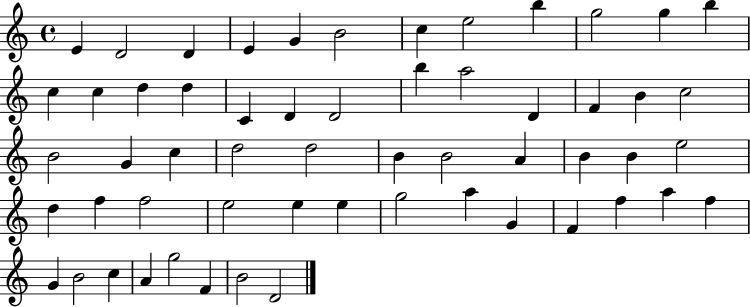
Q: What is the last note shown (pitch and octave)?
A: D4